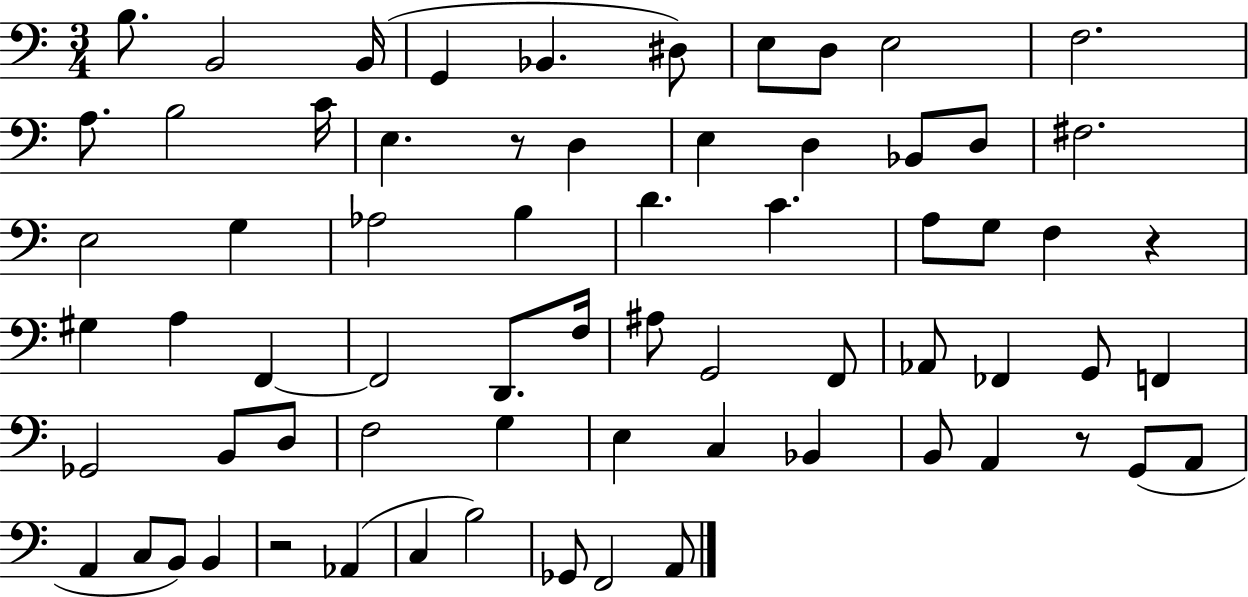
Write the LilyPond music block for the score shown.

{
  \clef bass
  \numericTimeSignature
  \time 3/4
  \key c \major
  b8. b,2 b,16( | g,4 bes,4. dis8) | e8 d8 e2 | f2. | \break a8. b2 c'16 | e4. r8 d4 | e4 d4 bes,8 d8 | fis2. | \break e2 g4 | aes2 b4 | d'4. c'4. | a8 g8 f4 r4 | \break gis4 a4 f,4~ | f,2 d,8. f16 | ais8 g,2 f,8 | aes,8 fes,4 g,8 f,4 | \break ges,2 b,8 d8 | f2 g4 | e4 c4 bes,4 | b,8 a,4 r8 g,8( a,8 | \break a,4 c8 b,8) b,4 | r2 aes,4( | c4 b2) | ges,8 f,2 a,8 | \break \bar "|."
}